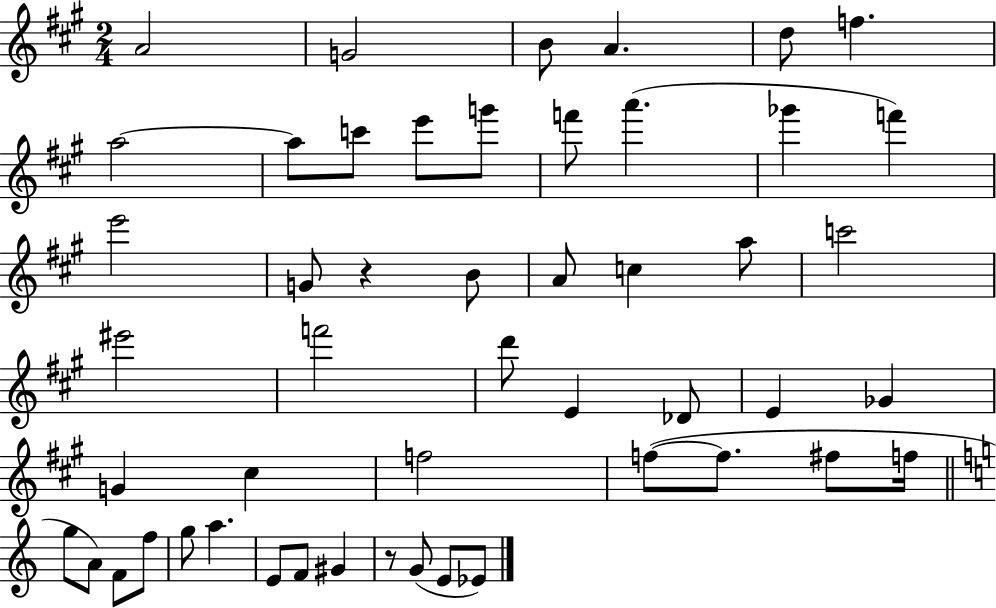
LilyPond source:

{
  \clef treble
  \numericTimeSignature
  \time 2/4
  \key a \major
  a'2 | g'2 | b'8 a'4. | d''8 f''4. | \break a''2~ | a''8 c'''8 e'''8 g'''8 | f'''8 a'''4.( | ges'''4 f'''4) | \break e'''2 | g'8 r4 b'8 | a'8 c''4 a''8 | c'''2 | \break eis'''2 | f'''2 | d'''8 e'4 des'8 | e'4 ges'4 | \break g'4 cis''4 | f''2 | f''8~( f''8. fis''8 f''16 | \bar "||" \break \key a \minor g''8 a'8) f'8 f''8 | g''8 a''4. | e'8 f'8 gis'4 | r8 g'8( e'8 ees'8) | \break \bar "|."
}